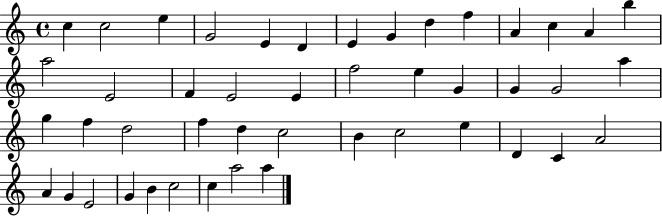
C5/q C5/h E5/q G4/h E4/q D4/q E4/q G4/q D5/q F5/q A4/q C5/q A4/q B5/q A5/h E4/h F4/q E4/h E4/q F5/h E5/q G4/q G4/q G4/h A5/q G5/q F5/q D5/h F5/q D5/q C5/h B4/q C5/h E5/q D4/q C4/q A4/h A4/q G4/q E4/h G4/q B4/q C5/h C5/q A5/h A5/q